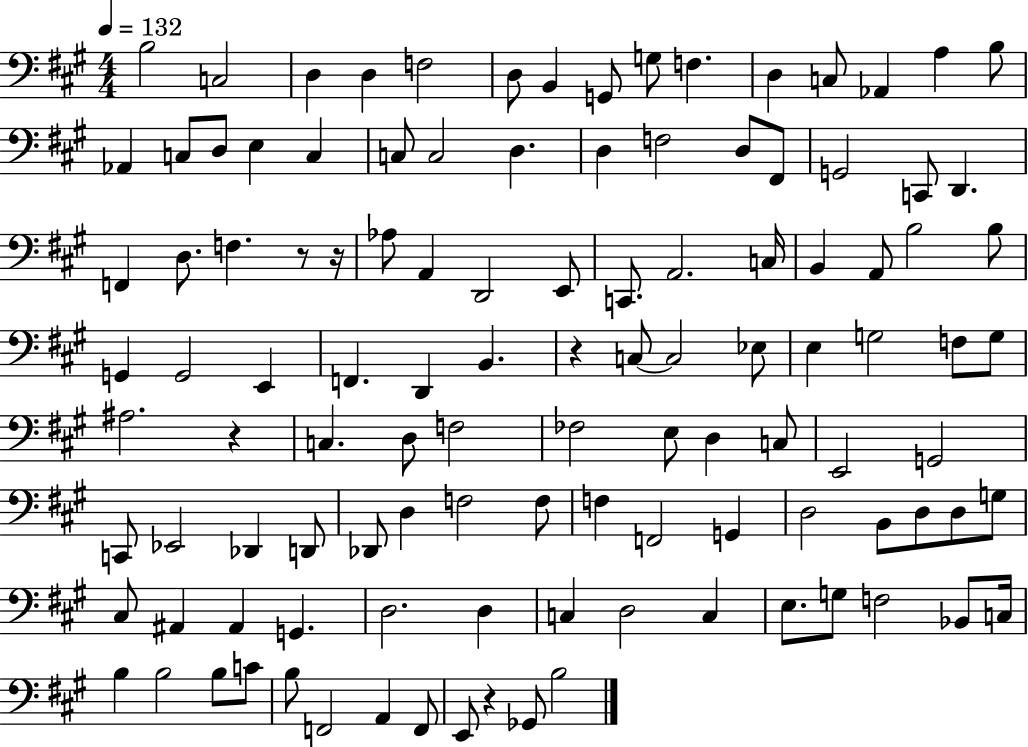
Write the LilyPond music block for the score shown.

{
  \clef bass
  \numericTimeSignature
  \time 4/4
  \key a \major
  \tempo 4 = 132
  b2 c2 | d4 d4 f2 | d8 b,4 g,8 g8 f4. | d4 c8 aes,4 a4 b8 | \break aes,4 c8 d8 e4 c4 | c8 c2 d4. | d4 f2 d8 fis,8 | g,2 c,8 d,4. | \break f,4 d8. f4. r8 r16 | aes8 a,4 d,2 e,8 | c,8. a,2. c16 | b,4 a,8 b2 b8 | \break g,4 g,2 e,4 | f,4. d,4 b,4. | r4 c8~ c2 ees8 | e4 g2 f8 g8 | \break ais2. r4 | c4. d8 f2 | fes2 e8 d4 c8 | e,2 g,2 | \break c,8 ees,2 des,4 d,8 | des,8 d4 f2 f8 | f4 f,2 g,4 | d2 b,8 d8 d8 g8 | \break cis8 ais,4 ais,4 g,4. | d2. d4 | c4 d2 c4 | e8. g8 f2 bes,8 c16 | \break b4 b2 b8 c'8 | b8 f,2 a,4 f,8 | e,8 r4 ges,8 b2 | \bar "|."
}